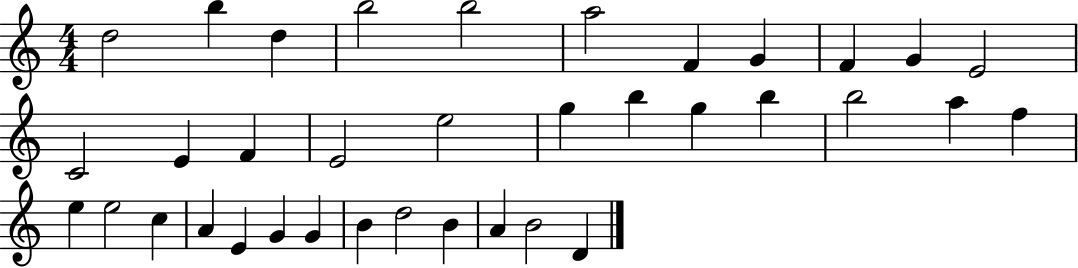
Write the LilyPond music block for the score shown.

{
  \clef treble
  \numericTimeSignature
  \time 4/4
  \key c \major
  d''2 b''4 d''4 | b''2 b''2 | a''2 f'4 g'4 | f'4 g'4 e'2 | \break c'2 e'4 f'4 | e'2 e''2 | g''4 b''4 g''4 b''4 | b''2 a''4 f''4 | \break e''4 e''2 c''4 | a'4 e'4 g'4 g'4 | b'4 d''2 b'4 | a'4 b'2 d'4 | \break \bar "|."
}